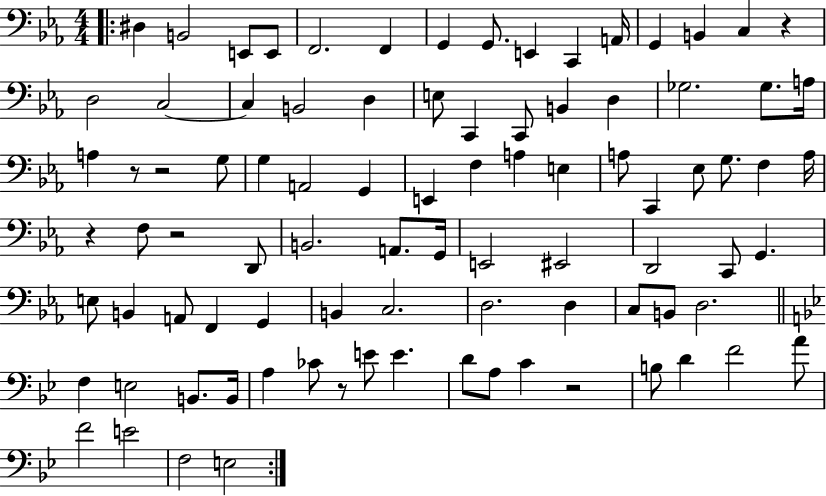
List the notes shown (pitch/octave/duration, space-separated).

D#3/q B2/h E2/e E2/e F2/h. F2/q G2/q G2/e. E2/q C2/q A2/s G2/q B2/q C3/q R/q D3/h C3/h C3/q B2/h D3/q E3/e C2/q C2/e B2/q D3/q Gb3/h. Gb3/e. A3/s A3/q R/e R/h G3/e G3/q A2/h G2/q E2/q F3/q A3/q E3/q A3/e C2/q Eb3/e G3/e. F3/q A3/s R/q F3/e R/h D2/e B2/h. A2/e. G2/s E2/h E#2/h D2/h C2/e G2/q. E3/e B2/q A2/e F2/q G2/q B2/q C3/h. D3/h. D3/q C3/e B2/e D3/h. F3/q E3/h B2/e. B2/s A3/q Cb4/e R/e E4/e E4/q. D4/e A3/e C4/q R/h B3/e D4/q F4/h A4/e F4/h E4/h F3/h E3/h